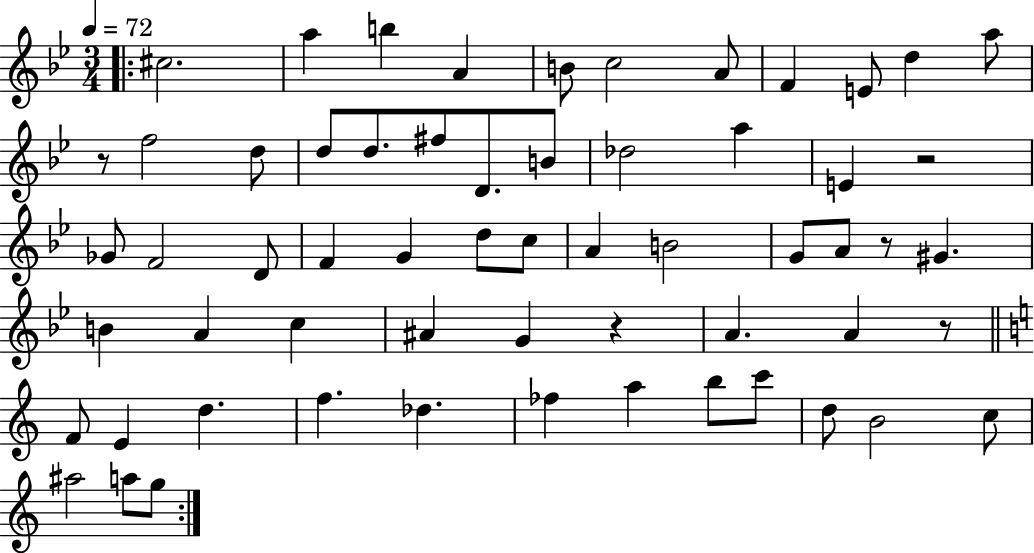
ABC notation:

X:1
T:
M:3/4
L:1/8
Q:1/4=72
K:Bb
|: ^c6 | a2 =b2 A2 | =B c4 A | F2 =E d2 a |
z f4 d | d d3/2 ^f D3/2 =B | _d4 a2 | =E2 z4 |
_G F4 D | F2 G2 d c | A2 =B4 | G A z ^G3 |
=B2 A2 c2 | ^A2 G2 z2 | A3 A2 z ||
K:Am
F E2 d3 | f3 _d3 | _f2 a2 b c' | d B4 c |
^a4 =a g :|